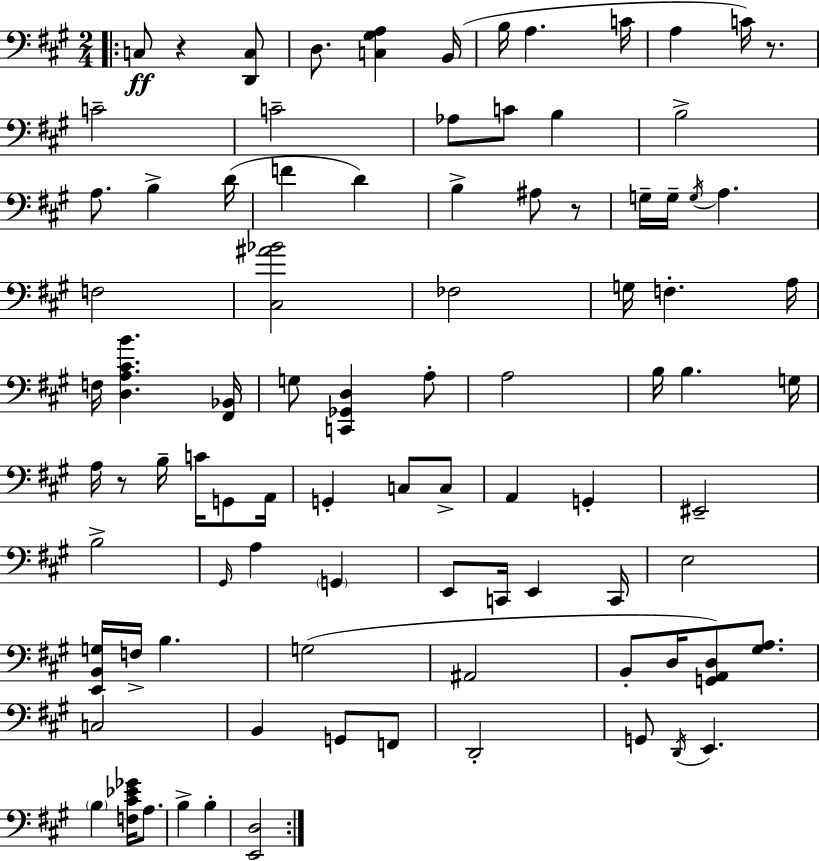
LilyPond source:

{
  \clef bass
  \numericTimeSignature
  \time 2/4
  \key a \major
  \repeat volta 2 { \bar ".|:" c8\ff r4 <d, c>8 | d8. <c gis a>4 b,16( | b16 a4. c'16 | a4 c'16) r8. | \break c'2-- | c'2-- | aes8 c'8 b4 | b2-> | \break a8. b4-> d'16( | f'4 d'4) | b4-> ais8 r8 | g16-- g16-- \acciaccatura { g16 } a4. | \break f2 | <cis ais' bes'>2 | fes2 | g16 f4.-. a16 | \break f16 <d a cis' b'>4. <fis, bes,>16 | g8 <c, ges, d>4 a8-. | a2 | b16 b4. g16 | \break a16 r8 b16-- c'16 g,8 a,16 | g,4-. c8 c8-> | a,4 g,4-. | eis,2-- | \break b2-> | \grace { gis,16 } a4 \parenthesize g,4 | e,8 c,16 e,4 c,16 | e2 | \break <e, b, g>16 f16-> b4. | g2( | ais,2 | b,8-. d16 <g, a, d>8) <gis a>8. | \break c2 | b,4 g,8 f,8 | d,2-. | g,8 \acciaccatura { d,16 } e,4. | \break \parenthesize b4 <f cis' ees' ges'>16 a8. | b4-> b4-. | <e, d>2 | }
}